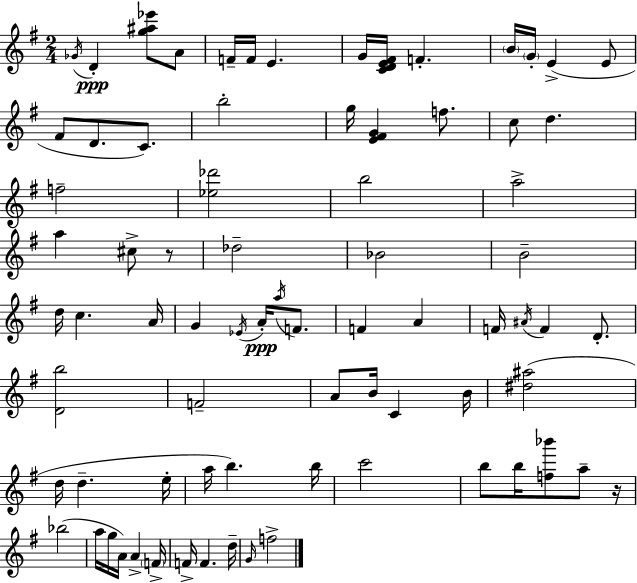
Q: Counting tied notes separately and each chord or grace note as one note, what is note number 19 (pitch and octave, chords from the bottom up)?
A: G5